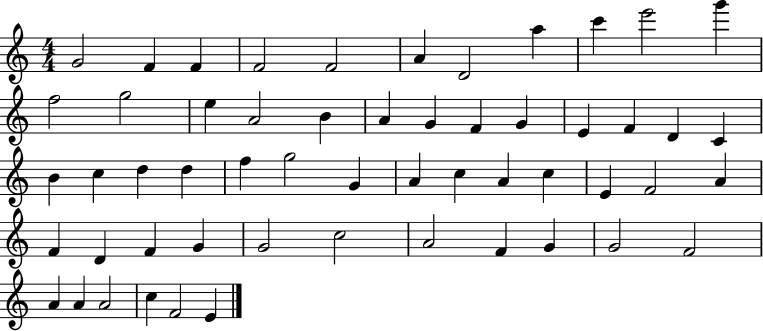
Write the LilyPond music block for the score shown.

{
  \clef treble
  \numericTimeSignature
  \time 4/4
  \key c \major
  g'2 f'4 f'4 | f'2 f'2 | a'4 d'2 a''4 | c'''4 e'''2 g'''4 | \break f''2 g''2 | e''4 a'2 b'4 | a'4 g'4 f'4 g'4 | e'4 f'4 d'4 c'4 | \break b'4 c''4 d''4 d''4 | f''4 g''2 g'4 | a'4 c''4 a'4 c''4 | e'4 f'2 a'4 | \break f'4 d'4 f'4 g'4 | g'2 c''2 | a'2 f'4 g'4 | g'2 f'2 | \break a'4 a'4 a'2 | c''4 f'2 e'4 | \bar "|."
}